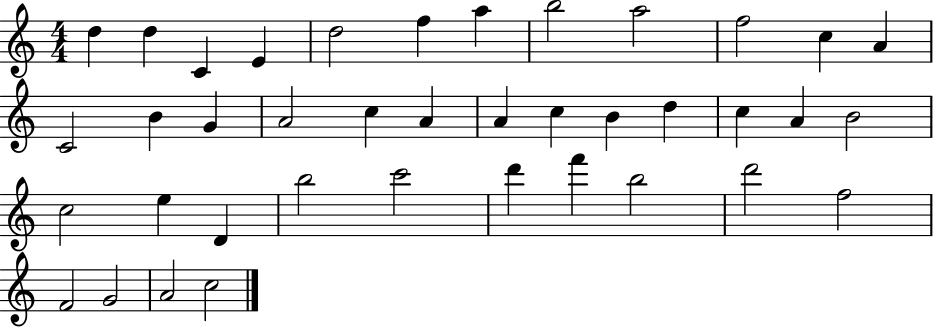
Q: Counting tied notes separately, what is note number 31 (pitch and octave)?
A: D6